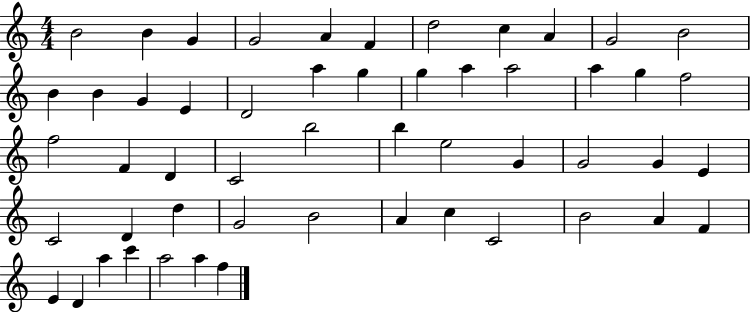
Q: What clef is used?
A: treble